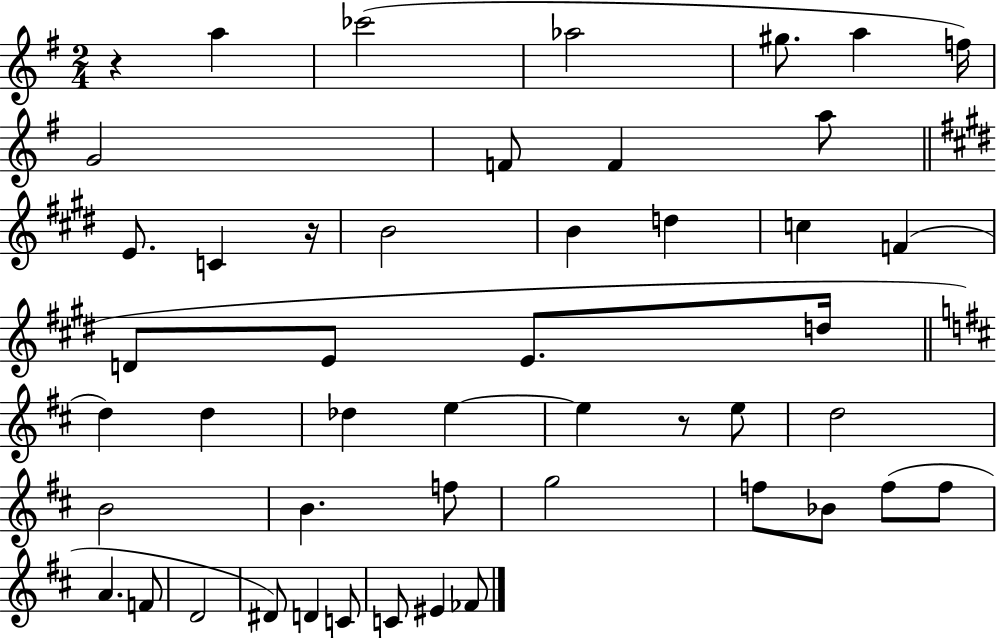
{
  \clef treble
  \numericTimeSignature
  \time 2/4
  \key g \major
  r4 a''4 | ces'''2( | aes''2 | gis''8. a''4 f''16) | \break g'2 | f'8 f'4 a''8 | \bar "||" \break \key e \major e'8. c'4 r16 | b'2 | b'4 d''4 | c''4 f'4( | \break d'8 e'8 e'8. d''16 | \bar "||" \break \key d \major d''4) d''4 | des''4 e''4~ | e''4 r8 e''8 | d''2 | \break b'2 | b'4. f''8 | g''2 | f''8 bes'8 f''8( f''8 | \break a'4. f'8 | d'2 | dis'8) d'4 c'8 | c'8 eis'4 fes'8 | \break \bar "|."
}